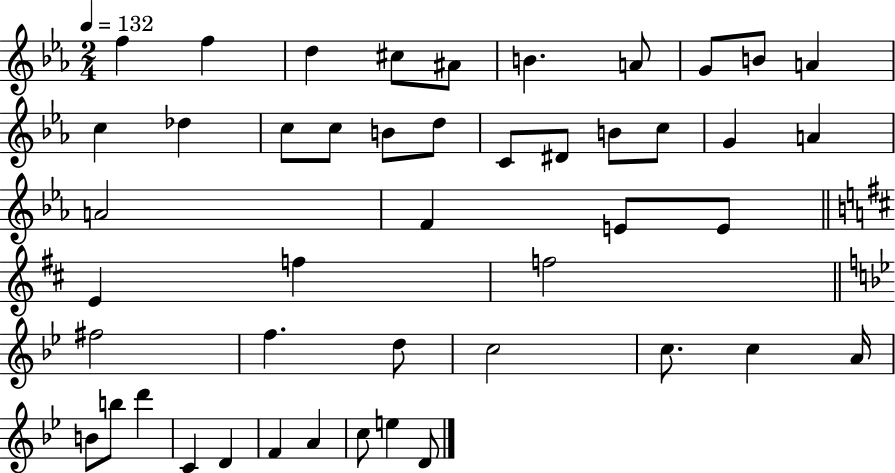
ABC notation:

X:1
T:
M:2/4
L:1/8
Q:1/4=132
K:Eb
f2 f2 | d2 ^c ^A | =B3 =A | G =B =A2 |
c2 _d2 | c c =B d | C ^D =B c | G2 =A2 |
=A4 | F2 =E =E ||
K:D
E2 =f2 | =f4 ||
K:Gm
^f4 | f3 d | c4 | c3/2 c2 A/2 |
=B =b d'2 | C2 D2 | F2 A2 | c =e2 D |]